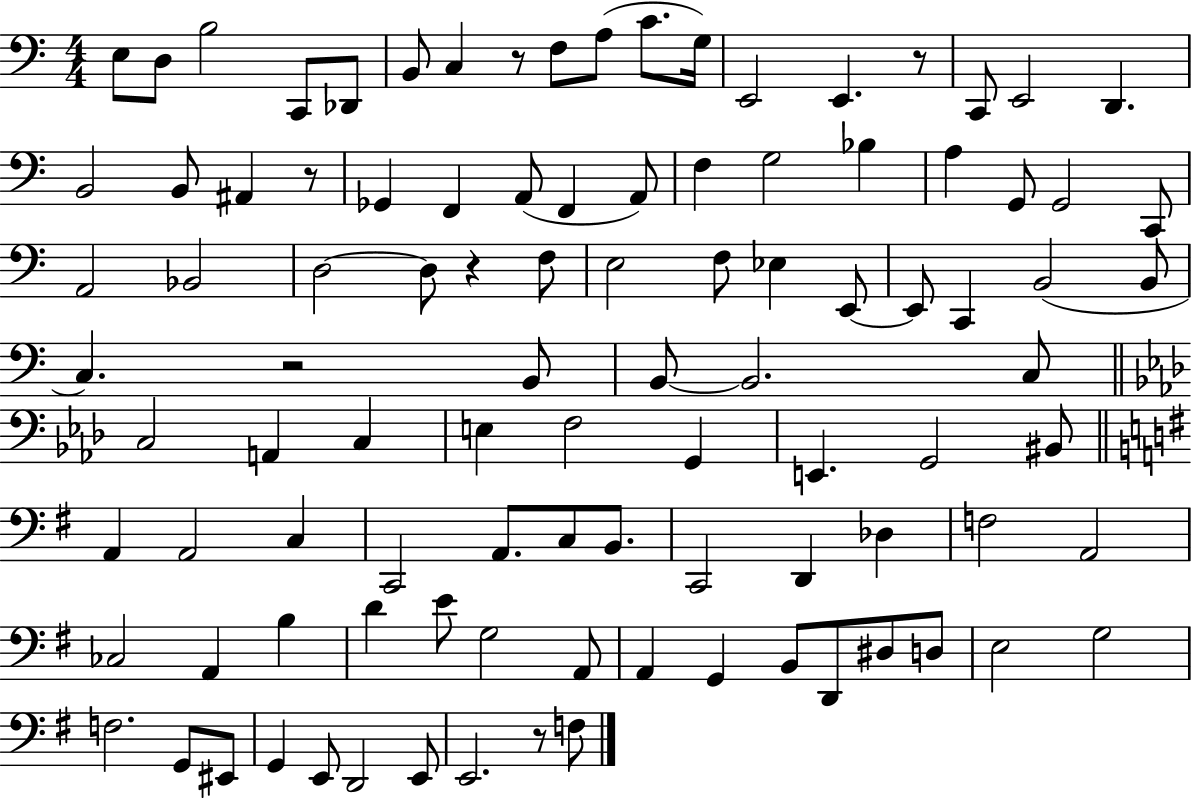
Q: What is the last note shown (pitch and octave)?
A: F3